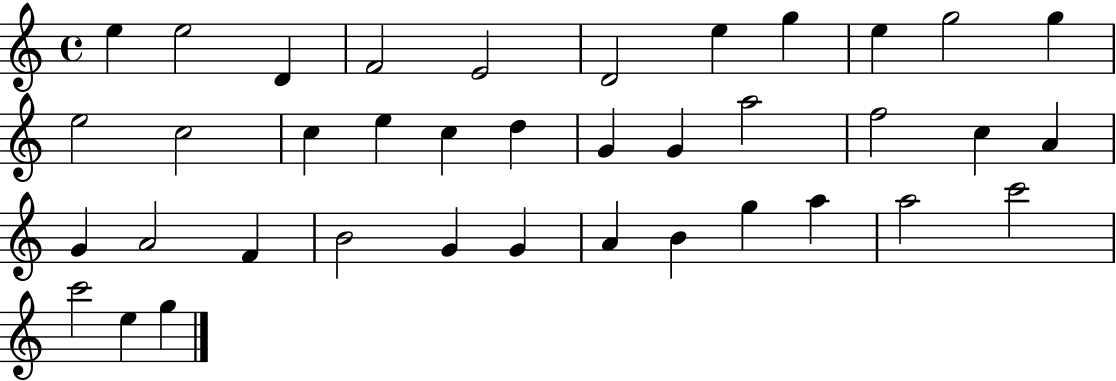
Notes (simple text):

E5/q E5/h D4/q F4/h E4/h D4/h E5/q G5/q E5/q G5/h G5/q E5/h C5/h C5/q E5/q C5/q D5/q G4/q G4/q A5/h F5/h C5/q A4/q G4/q A4/h F4/q B4/h G4/q G4/q A4/q B4/q G5/q A5/q A5/h C6/h C6/h E5/q G5/q